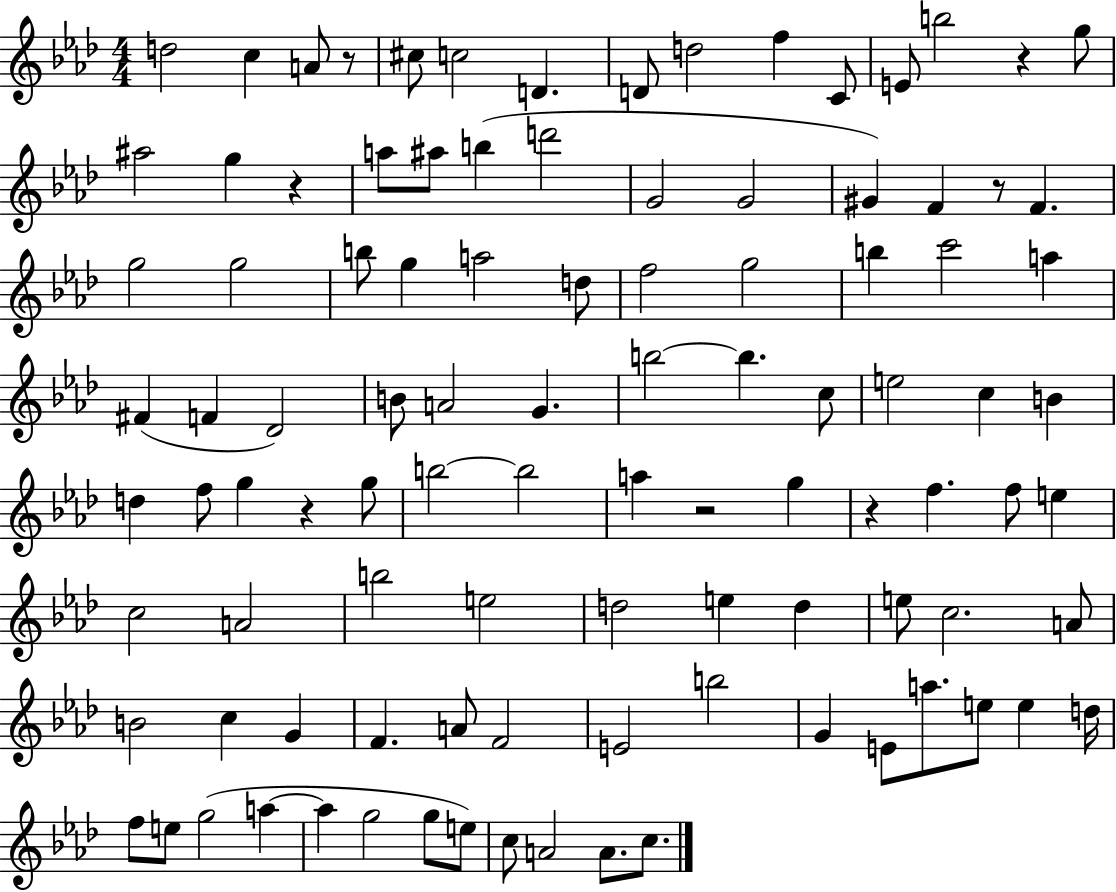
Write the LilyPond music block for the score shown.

{
  \clef treble
  \numericTimeSignature
  \time 4/4
  \key aes \major
  d''2 c''4 a'8 r8 | cis''8 c''2 d'4. | d'8 d''2 f''4 c'8 | e'8 b''2 r4 g''8 | \break ais''2 g''4 r4 | a''8 ais''8 b''4( d'''2 | g'2 g'2 | gis'4) f'4 r8 f'4. | \break g''2 g''2 | b''8 g''4 a''2 d''8 | f''2 g''2 | b''4 c'''2 a''4 | \break fis'4( f'4 des'2) | b'8 a'2 g'4. | b''2~ b''4. c''8 | e''2 c''4 b'4 | \break d''4 f''8 g''4 r4 g''8 | b''2~ b''2 | a''4 r2 g''4 | r4 f''4. f''8 e''4 | \break c''2 a'2 | b''2 e''2 | d''2 e''4 d''4 | e''8 c''2. a'8 | \break b'2 c''4 g'4 | f'4. a'8 f'2 | e'2 b''2 | g'4 e'8 a''8. e''8 e''4 d''16 | \break f''8 e''8 g''2( a''4~ | a''4 g''2 g''8 e''8) | c''8 a'2 a'8. c''8. | \bar "|."
}